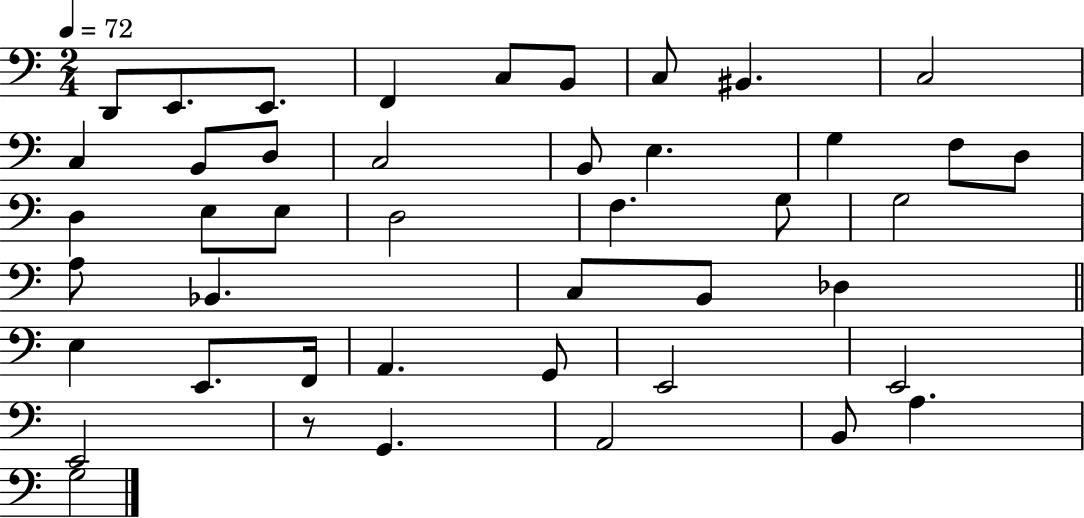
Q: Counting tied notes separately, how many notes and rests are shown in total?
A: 44